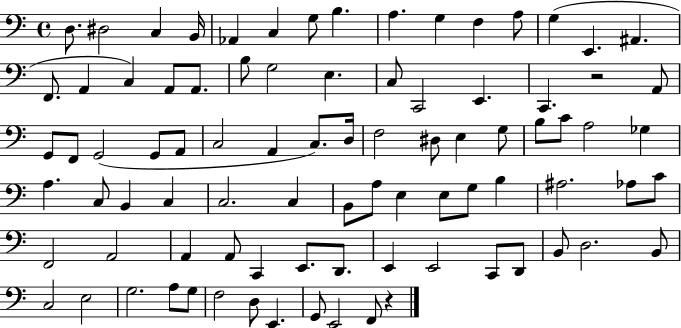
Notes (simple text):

D3/e. D#3/h C3/q B2/s Ab2/q C3/q G3/e B3/q. A3/q. G3/q F3/q A3/e G3/q E2/q. A#2/q. F2/e. A2/q C3/q A2/e A2/e. B3/e G3/h E3/q. C3/e C2/h E2/q. C2/q. R/h A2/e G2/e F2/e G2/h G2/e A2/e C3/h A2/q C3/e. D3/s F3/h D#3/e E3/q G3/e B3/e C4/e A3/h Gb3/q A3/q. C3/e B2/q C3/q C3/h. C3/q B2/e A3/e E3/q E3/e G3/e B3/q A#3/h. Ab3/e C4/e F2/h A2/h A2/q A2/e C2/q E2/e. D2/e. E2/q E2/h C2/e D2/e B2/e D3/h. B2/e C3/h E3/h G3/h. A3/e G3/e F3/h D3/e E2/q. G2/e E2/h F2/e R/q